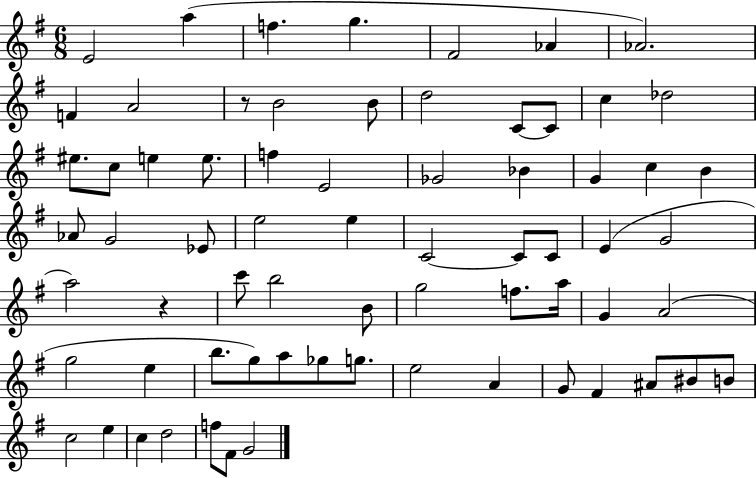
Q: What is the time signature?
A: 6/8